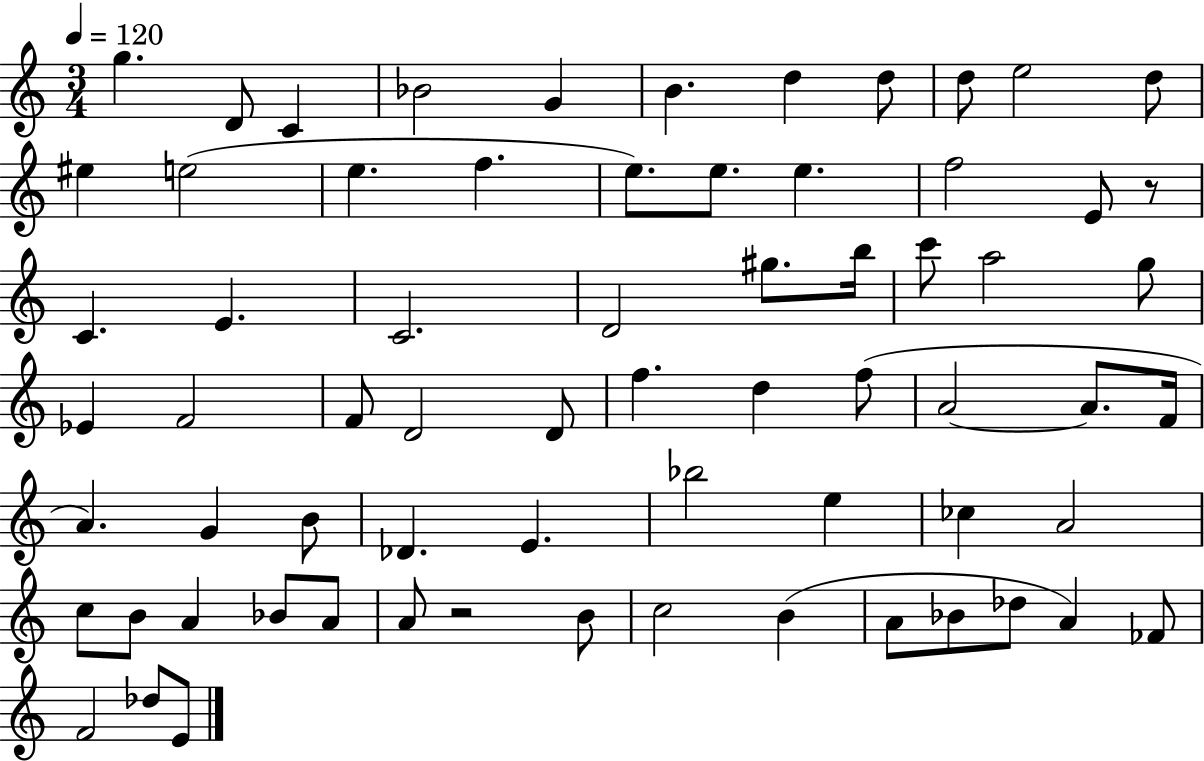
X:1
T:
M:3/4
L:1/8
Q:1/4=120
K:C
g3 D C2 | _B4 G2 | B3 d2 d | d e4 d |
^e2 (=e4 | e3 f3 | e3/2) e3/2 e3 | f4 E z |
C3 E3 | C6 | D4 ^g3/2 b/2 | c' a4 g |
_E2 F4 | F D4 D | f3 d2 (f | A4- A3/2 F/2 |
A3) G2 B | _D3 E3 | _b4 e2 | _c2 A4 |
c B A2 _B A | A z4 B | c4 (B2 | A _B _d A2) _F |
F4 _d E |]